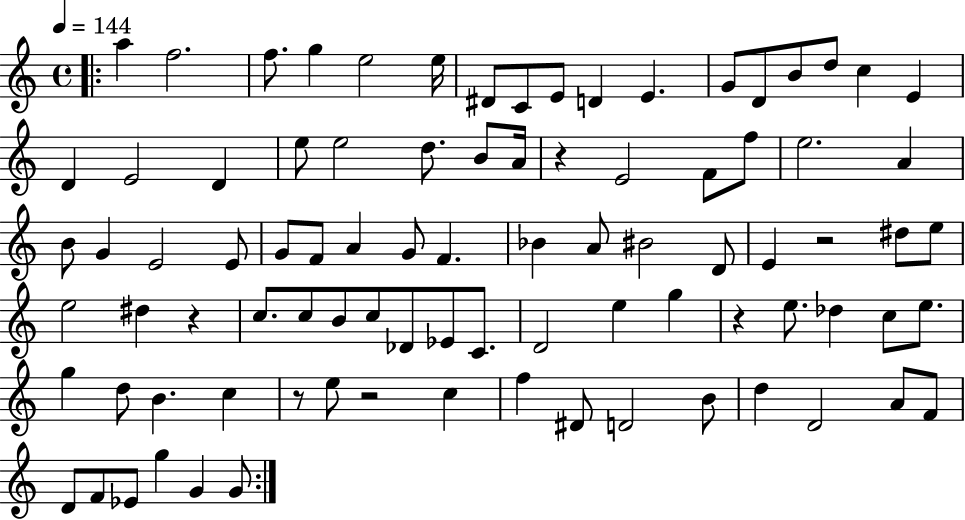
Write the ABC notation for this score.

X:1
T:
M:C
L:1/8
Q:1/4=144
K:C
|: a2 f6 | f3/2 g2 e4 e/2 | ^D C E =D2 E3 | G D B d c2 E2 |
D2 E4 D2 | e e4 d3/2 B A/2 | z2 E4 F f | e6 A2 |
B G2 E4 E | G F A2 G F3 | _B2 A ^B4 D | E2 z4 ^d e |
e4 ^d2 z2 | c3/2 c B c _D _E C3/2 | D4 e2 g2 | z2 e3/2 _d2 c e3/2 |
g2 d B3 c2 | z e z4 c2 | f2 ^D =D4 B | d2 D4 A F |
D F _E g2 G2 G :|